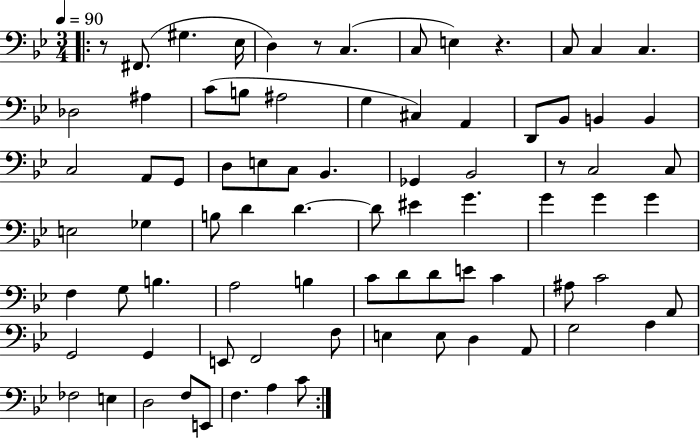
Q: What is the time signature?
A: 3/4